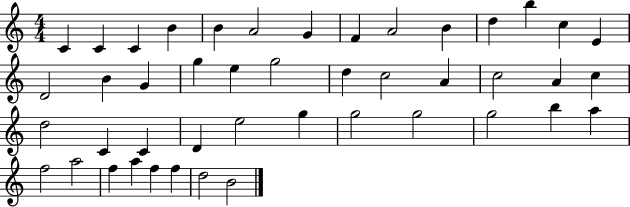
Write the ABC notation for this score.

X:1
T:
M:4/4
L:1/8
K:C
C2 C2 C2 B2 | B2 A4 G2 | F2 A4 B2 | d2 b2 c2 E2 |
D4 B2 G2 | g2 e2 g4 | d2 c4 A2 | c4 A2 c2 |
d4 C2 C2 | D2 e4 g2 | g4 g4 | g4 b2 a2 |
f4 a4 | f2 a2 f2 f2 | d4 B4 |]